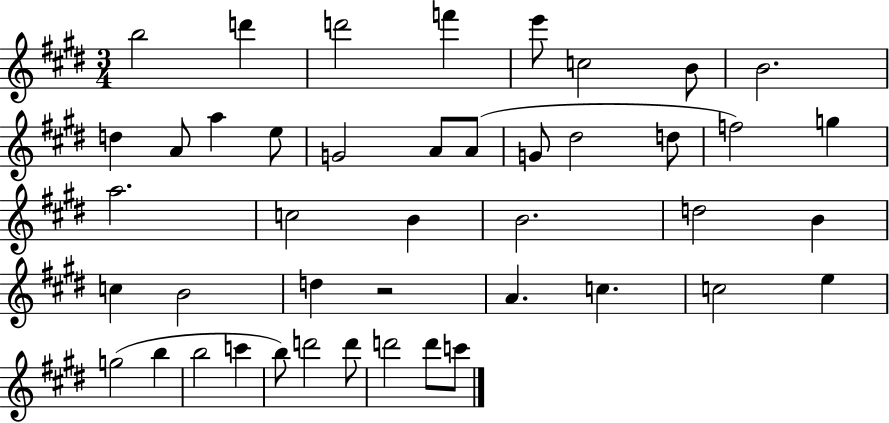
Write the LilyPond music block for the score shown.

{
  \clef treble
  \numericTimeSignature
  \time 3/4
  \key e \major
  b''2 d'''4 | d'''2 f'''4 | e'''8 c''2 b'8 | b'2. | \break d''4 a'8 a''4 e''8 | g'2 a'8 a'8( | g'8 dis''2 d''8 | f''2) g''4 | \break a''2. | c''2 b'4 | b'2. | d''2 b'4 | \break c''4 b'2 | d''4 r2 | a'4. c''4. | c''2 e''4 | \break g''2( b''4 | b''2 c'''4 | b''8) d'''2 d'''8 | d'''2 d'''8 c'''8 | \break \bar "|."
}